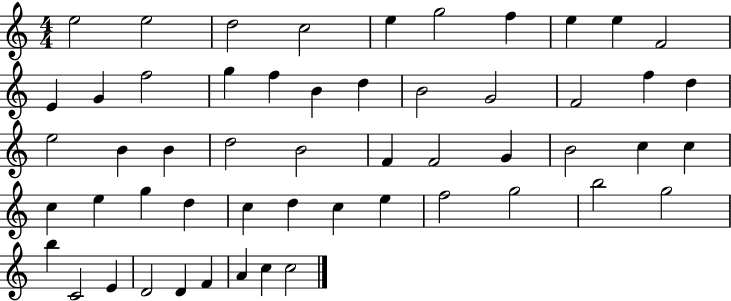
{
  \clef treble
  \numericTimeSignature
  \time 4/4
  \key c \major
  e''2 e''2 | d''2 c''2 | e''4 g''2 f''4 | e''4 e''4 f'2 | \break e'4 g'4 f''2 | g''4 f''4 b'4 d''4 | b'2 g'2 | f'2 f''4 d''4 | \break e''2 b'4 b'4 | d''2 b'2 | f'4 f'2 g'4 | b'2 c''4 c''4 | \break c''4 e''4 g''4 d''4 | c''4 d''4 c''4 e''4 | f''2 g''2 | b''2 g''2 | \break b''4 c'2 e'4 | d'2 d'4 f'4 | a'4 c''4 c''2 | \bar "|."
}